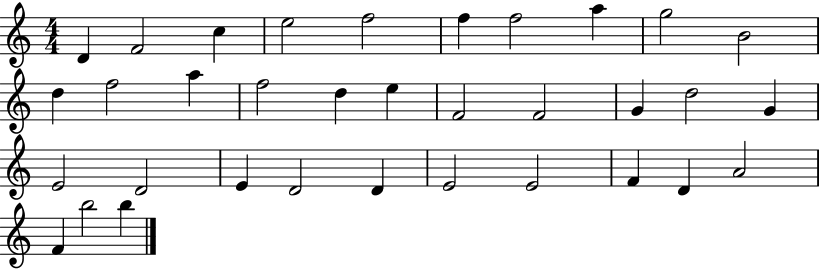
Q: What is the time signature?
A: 4/4